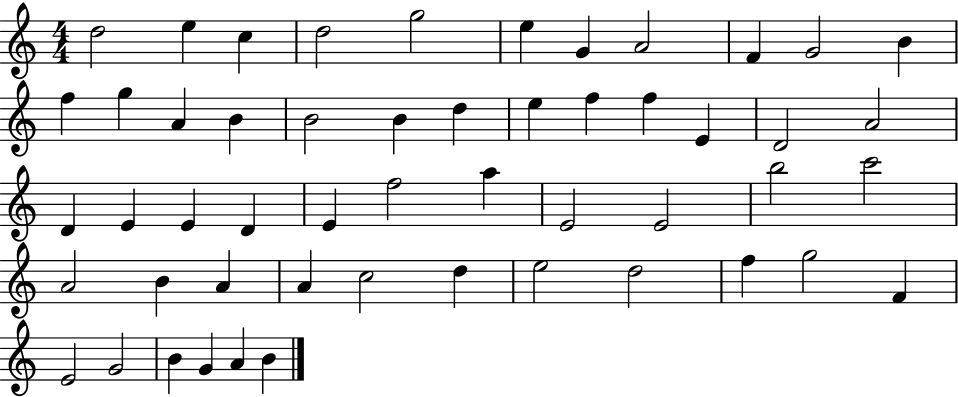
{
  \clef treble
  \numericTimeSignature
  \time 4/4
  \key c \major
  d''2 e''4 c''4 | d''2 g''2 | e''4 g'4 a'2 | f'4 g'2 b'4 | \break f''4 g''4 a'4 b'4 | b'2 b'4 d''4 | e''4 f''4 f''4 e'4 | d'2 a'2 | \break d'4 e'4 e'4 d'4 | e'4 f''2 a''4 | e'2 e'2 | b''2 c'''2 | \break a'2 b'4 a'4 | a'4 c''2 d''4 | e''2 d''2 | f''4 g''2 f'4 | \break e'2 g'2 | b'4 g'4 a'4 b'4 | \bar "|."
}